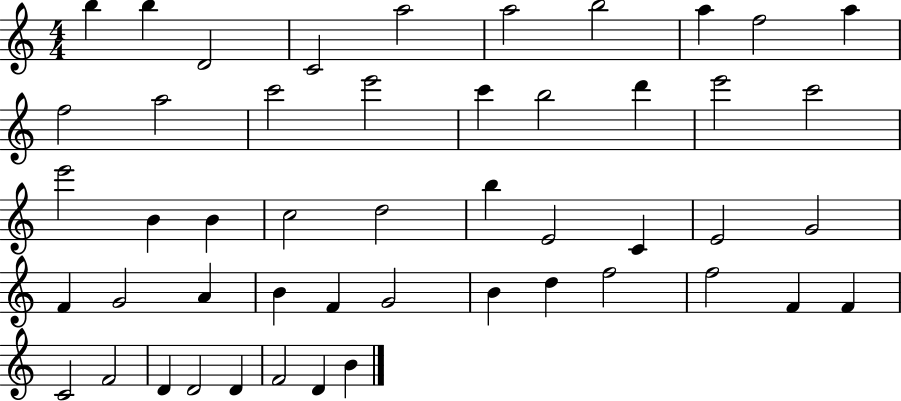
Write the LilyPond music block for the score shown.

{
  \clef treble
  \numericTimeSignature
  \time 4/4
  \key c \major
  b''4 b''4 d'2 | c'2 a''2 | a''2 b''2 | a''4 f''2 a''4 | \break f''2 a''2 | c'''2 e'''2 | c'''4 b''2 d'''4 | e'''2 c'''2 | \break e'''2 b'4 b'4 | c''2 d''2 | b''4 e'2 c'4 | e'2 g'2 | \break f'4 g'2 a'4 | b'4 f'4 g'2 | b'4 d''4 f''2 | f''2 f'4 f'4 | \break c'2 f'2 | d'4 d'2 d'4 | f'2 d'4 b'4 | \bar "|."
}